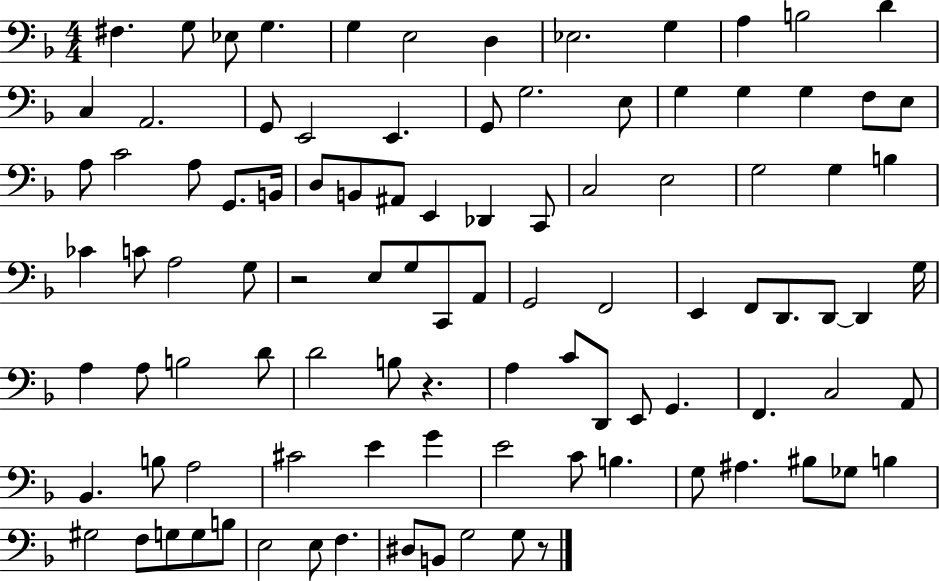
X:1
T:
M:4/4
L:1/8
K:F clef=bass
^F,3 G, _E, G,3 | G,2 E,4 D,2 | _E,6 G,2 | A,2 =B,4 D2 |
C,2 A,,6 | G,, E,,4 E,,3 | G,, G,6 E, | G,2 G,2 G,2 F, E, |
A, C4 A, G,,3/2 =B,,/2 | D, =B,, ^A,, E,,2 _D,,2 C,, | C,4 E,4 | G,4 G,2 =B,2 |
_C2 =C A,4 G, | z4 E, G, C,, A,, | G,,4 F,,4 | E,,2 F,, D,,3/2 D,,- D,,2 G,/2 |
A,2 A, =B,4 D | D4 =B, z3 | A,2 C D,, E,, G,,3 | F,,3 C,4 A,, |
B,,3 =B, A,4 | ^C4 E2 G2 | E4 C =B,3 | G, ^A,3 ^B, _G, =B,2 |
^G,4 F, =G, =G, =B, | E,4 E, F,3 | ^D, =B,, G,4 G, z |]